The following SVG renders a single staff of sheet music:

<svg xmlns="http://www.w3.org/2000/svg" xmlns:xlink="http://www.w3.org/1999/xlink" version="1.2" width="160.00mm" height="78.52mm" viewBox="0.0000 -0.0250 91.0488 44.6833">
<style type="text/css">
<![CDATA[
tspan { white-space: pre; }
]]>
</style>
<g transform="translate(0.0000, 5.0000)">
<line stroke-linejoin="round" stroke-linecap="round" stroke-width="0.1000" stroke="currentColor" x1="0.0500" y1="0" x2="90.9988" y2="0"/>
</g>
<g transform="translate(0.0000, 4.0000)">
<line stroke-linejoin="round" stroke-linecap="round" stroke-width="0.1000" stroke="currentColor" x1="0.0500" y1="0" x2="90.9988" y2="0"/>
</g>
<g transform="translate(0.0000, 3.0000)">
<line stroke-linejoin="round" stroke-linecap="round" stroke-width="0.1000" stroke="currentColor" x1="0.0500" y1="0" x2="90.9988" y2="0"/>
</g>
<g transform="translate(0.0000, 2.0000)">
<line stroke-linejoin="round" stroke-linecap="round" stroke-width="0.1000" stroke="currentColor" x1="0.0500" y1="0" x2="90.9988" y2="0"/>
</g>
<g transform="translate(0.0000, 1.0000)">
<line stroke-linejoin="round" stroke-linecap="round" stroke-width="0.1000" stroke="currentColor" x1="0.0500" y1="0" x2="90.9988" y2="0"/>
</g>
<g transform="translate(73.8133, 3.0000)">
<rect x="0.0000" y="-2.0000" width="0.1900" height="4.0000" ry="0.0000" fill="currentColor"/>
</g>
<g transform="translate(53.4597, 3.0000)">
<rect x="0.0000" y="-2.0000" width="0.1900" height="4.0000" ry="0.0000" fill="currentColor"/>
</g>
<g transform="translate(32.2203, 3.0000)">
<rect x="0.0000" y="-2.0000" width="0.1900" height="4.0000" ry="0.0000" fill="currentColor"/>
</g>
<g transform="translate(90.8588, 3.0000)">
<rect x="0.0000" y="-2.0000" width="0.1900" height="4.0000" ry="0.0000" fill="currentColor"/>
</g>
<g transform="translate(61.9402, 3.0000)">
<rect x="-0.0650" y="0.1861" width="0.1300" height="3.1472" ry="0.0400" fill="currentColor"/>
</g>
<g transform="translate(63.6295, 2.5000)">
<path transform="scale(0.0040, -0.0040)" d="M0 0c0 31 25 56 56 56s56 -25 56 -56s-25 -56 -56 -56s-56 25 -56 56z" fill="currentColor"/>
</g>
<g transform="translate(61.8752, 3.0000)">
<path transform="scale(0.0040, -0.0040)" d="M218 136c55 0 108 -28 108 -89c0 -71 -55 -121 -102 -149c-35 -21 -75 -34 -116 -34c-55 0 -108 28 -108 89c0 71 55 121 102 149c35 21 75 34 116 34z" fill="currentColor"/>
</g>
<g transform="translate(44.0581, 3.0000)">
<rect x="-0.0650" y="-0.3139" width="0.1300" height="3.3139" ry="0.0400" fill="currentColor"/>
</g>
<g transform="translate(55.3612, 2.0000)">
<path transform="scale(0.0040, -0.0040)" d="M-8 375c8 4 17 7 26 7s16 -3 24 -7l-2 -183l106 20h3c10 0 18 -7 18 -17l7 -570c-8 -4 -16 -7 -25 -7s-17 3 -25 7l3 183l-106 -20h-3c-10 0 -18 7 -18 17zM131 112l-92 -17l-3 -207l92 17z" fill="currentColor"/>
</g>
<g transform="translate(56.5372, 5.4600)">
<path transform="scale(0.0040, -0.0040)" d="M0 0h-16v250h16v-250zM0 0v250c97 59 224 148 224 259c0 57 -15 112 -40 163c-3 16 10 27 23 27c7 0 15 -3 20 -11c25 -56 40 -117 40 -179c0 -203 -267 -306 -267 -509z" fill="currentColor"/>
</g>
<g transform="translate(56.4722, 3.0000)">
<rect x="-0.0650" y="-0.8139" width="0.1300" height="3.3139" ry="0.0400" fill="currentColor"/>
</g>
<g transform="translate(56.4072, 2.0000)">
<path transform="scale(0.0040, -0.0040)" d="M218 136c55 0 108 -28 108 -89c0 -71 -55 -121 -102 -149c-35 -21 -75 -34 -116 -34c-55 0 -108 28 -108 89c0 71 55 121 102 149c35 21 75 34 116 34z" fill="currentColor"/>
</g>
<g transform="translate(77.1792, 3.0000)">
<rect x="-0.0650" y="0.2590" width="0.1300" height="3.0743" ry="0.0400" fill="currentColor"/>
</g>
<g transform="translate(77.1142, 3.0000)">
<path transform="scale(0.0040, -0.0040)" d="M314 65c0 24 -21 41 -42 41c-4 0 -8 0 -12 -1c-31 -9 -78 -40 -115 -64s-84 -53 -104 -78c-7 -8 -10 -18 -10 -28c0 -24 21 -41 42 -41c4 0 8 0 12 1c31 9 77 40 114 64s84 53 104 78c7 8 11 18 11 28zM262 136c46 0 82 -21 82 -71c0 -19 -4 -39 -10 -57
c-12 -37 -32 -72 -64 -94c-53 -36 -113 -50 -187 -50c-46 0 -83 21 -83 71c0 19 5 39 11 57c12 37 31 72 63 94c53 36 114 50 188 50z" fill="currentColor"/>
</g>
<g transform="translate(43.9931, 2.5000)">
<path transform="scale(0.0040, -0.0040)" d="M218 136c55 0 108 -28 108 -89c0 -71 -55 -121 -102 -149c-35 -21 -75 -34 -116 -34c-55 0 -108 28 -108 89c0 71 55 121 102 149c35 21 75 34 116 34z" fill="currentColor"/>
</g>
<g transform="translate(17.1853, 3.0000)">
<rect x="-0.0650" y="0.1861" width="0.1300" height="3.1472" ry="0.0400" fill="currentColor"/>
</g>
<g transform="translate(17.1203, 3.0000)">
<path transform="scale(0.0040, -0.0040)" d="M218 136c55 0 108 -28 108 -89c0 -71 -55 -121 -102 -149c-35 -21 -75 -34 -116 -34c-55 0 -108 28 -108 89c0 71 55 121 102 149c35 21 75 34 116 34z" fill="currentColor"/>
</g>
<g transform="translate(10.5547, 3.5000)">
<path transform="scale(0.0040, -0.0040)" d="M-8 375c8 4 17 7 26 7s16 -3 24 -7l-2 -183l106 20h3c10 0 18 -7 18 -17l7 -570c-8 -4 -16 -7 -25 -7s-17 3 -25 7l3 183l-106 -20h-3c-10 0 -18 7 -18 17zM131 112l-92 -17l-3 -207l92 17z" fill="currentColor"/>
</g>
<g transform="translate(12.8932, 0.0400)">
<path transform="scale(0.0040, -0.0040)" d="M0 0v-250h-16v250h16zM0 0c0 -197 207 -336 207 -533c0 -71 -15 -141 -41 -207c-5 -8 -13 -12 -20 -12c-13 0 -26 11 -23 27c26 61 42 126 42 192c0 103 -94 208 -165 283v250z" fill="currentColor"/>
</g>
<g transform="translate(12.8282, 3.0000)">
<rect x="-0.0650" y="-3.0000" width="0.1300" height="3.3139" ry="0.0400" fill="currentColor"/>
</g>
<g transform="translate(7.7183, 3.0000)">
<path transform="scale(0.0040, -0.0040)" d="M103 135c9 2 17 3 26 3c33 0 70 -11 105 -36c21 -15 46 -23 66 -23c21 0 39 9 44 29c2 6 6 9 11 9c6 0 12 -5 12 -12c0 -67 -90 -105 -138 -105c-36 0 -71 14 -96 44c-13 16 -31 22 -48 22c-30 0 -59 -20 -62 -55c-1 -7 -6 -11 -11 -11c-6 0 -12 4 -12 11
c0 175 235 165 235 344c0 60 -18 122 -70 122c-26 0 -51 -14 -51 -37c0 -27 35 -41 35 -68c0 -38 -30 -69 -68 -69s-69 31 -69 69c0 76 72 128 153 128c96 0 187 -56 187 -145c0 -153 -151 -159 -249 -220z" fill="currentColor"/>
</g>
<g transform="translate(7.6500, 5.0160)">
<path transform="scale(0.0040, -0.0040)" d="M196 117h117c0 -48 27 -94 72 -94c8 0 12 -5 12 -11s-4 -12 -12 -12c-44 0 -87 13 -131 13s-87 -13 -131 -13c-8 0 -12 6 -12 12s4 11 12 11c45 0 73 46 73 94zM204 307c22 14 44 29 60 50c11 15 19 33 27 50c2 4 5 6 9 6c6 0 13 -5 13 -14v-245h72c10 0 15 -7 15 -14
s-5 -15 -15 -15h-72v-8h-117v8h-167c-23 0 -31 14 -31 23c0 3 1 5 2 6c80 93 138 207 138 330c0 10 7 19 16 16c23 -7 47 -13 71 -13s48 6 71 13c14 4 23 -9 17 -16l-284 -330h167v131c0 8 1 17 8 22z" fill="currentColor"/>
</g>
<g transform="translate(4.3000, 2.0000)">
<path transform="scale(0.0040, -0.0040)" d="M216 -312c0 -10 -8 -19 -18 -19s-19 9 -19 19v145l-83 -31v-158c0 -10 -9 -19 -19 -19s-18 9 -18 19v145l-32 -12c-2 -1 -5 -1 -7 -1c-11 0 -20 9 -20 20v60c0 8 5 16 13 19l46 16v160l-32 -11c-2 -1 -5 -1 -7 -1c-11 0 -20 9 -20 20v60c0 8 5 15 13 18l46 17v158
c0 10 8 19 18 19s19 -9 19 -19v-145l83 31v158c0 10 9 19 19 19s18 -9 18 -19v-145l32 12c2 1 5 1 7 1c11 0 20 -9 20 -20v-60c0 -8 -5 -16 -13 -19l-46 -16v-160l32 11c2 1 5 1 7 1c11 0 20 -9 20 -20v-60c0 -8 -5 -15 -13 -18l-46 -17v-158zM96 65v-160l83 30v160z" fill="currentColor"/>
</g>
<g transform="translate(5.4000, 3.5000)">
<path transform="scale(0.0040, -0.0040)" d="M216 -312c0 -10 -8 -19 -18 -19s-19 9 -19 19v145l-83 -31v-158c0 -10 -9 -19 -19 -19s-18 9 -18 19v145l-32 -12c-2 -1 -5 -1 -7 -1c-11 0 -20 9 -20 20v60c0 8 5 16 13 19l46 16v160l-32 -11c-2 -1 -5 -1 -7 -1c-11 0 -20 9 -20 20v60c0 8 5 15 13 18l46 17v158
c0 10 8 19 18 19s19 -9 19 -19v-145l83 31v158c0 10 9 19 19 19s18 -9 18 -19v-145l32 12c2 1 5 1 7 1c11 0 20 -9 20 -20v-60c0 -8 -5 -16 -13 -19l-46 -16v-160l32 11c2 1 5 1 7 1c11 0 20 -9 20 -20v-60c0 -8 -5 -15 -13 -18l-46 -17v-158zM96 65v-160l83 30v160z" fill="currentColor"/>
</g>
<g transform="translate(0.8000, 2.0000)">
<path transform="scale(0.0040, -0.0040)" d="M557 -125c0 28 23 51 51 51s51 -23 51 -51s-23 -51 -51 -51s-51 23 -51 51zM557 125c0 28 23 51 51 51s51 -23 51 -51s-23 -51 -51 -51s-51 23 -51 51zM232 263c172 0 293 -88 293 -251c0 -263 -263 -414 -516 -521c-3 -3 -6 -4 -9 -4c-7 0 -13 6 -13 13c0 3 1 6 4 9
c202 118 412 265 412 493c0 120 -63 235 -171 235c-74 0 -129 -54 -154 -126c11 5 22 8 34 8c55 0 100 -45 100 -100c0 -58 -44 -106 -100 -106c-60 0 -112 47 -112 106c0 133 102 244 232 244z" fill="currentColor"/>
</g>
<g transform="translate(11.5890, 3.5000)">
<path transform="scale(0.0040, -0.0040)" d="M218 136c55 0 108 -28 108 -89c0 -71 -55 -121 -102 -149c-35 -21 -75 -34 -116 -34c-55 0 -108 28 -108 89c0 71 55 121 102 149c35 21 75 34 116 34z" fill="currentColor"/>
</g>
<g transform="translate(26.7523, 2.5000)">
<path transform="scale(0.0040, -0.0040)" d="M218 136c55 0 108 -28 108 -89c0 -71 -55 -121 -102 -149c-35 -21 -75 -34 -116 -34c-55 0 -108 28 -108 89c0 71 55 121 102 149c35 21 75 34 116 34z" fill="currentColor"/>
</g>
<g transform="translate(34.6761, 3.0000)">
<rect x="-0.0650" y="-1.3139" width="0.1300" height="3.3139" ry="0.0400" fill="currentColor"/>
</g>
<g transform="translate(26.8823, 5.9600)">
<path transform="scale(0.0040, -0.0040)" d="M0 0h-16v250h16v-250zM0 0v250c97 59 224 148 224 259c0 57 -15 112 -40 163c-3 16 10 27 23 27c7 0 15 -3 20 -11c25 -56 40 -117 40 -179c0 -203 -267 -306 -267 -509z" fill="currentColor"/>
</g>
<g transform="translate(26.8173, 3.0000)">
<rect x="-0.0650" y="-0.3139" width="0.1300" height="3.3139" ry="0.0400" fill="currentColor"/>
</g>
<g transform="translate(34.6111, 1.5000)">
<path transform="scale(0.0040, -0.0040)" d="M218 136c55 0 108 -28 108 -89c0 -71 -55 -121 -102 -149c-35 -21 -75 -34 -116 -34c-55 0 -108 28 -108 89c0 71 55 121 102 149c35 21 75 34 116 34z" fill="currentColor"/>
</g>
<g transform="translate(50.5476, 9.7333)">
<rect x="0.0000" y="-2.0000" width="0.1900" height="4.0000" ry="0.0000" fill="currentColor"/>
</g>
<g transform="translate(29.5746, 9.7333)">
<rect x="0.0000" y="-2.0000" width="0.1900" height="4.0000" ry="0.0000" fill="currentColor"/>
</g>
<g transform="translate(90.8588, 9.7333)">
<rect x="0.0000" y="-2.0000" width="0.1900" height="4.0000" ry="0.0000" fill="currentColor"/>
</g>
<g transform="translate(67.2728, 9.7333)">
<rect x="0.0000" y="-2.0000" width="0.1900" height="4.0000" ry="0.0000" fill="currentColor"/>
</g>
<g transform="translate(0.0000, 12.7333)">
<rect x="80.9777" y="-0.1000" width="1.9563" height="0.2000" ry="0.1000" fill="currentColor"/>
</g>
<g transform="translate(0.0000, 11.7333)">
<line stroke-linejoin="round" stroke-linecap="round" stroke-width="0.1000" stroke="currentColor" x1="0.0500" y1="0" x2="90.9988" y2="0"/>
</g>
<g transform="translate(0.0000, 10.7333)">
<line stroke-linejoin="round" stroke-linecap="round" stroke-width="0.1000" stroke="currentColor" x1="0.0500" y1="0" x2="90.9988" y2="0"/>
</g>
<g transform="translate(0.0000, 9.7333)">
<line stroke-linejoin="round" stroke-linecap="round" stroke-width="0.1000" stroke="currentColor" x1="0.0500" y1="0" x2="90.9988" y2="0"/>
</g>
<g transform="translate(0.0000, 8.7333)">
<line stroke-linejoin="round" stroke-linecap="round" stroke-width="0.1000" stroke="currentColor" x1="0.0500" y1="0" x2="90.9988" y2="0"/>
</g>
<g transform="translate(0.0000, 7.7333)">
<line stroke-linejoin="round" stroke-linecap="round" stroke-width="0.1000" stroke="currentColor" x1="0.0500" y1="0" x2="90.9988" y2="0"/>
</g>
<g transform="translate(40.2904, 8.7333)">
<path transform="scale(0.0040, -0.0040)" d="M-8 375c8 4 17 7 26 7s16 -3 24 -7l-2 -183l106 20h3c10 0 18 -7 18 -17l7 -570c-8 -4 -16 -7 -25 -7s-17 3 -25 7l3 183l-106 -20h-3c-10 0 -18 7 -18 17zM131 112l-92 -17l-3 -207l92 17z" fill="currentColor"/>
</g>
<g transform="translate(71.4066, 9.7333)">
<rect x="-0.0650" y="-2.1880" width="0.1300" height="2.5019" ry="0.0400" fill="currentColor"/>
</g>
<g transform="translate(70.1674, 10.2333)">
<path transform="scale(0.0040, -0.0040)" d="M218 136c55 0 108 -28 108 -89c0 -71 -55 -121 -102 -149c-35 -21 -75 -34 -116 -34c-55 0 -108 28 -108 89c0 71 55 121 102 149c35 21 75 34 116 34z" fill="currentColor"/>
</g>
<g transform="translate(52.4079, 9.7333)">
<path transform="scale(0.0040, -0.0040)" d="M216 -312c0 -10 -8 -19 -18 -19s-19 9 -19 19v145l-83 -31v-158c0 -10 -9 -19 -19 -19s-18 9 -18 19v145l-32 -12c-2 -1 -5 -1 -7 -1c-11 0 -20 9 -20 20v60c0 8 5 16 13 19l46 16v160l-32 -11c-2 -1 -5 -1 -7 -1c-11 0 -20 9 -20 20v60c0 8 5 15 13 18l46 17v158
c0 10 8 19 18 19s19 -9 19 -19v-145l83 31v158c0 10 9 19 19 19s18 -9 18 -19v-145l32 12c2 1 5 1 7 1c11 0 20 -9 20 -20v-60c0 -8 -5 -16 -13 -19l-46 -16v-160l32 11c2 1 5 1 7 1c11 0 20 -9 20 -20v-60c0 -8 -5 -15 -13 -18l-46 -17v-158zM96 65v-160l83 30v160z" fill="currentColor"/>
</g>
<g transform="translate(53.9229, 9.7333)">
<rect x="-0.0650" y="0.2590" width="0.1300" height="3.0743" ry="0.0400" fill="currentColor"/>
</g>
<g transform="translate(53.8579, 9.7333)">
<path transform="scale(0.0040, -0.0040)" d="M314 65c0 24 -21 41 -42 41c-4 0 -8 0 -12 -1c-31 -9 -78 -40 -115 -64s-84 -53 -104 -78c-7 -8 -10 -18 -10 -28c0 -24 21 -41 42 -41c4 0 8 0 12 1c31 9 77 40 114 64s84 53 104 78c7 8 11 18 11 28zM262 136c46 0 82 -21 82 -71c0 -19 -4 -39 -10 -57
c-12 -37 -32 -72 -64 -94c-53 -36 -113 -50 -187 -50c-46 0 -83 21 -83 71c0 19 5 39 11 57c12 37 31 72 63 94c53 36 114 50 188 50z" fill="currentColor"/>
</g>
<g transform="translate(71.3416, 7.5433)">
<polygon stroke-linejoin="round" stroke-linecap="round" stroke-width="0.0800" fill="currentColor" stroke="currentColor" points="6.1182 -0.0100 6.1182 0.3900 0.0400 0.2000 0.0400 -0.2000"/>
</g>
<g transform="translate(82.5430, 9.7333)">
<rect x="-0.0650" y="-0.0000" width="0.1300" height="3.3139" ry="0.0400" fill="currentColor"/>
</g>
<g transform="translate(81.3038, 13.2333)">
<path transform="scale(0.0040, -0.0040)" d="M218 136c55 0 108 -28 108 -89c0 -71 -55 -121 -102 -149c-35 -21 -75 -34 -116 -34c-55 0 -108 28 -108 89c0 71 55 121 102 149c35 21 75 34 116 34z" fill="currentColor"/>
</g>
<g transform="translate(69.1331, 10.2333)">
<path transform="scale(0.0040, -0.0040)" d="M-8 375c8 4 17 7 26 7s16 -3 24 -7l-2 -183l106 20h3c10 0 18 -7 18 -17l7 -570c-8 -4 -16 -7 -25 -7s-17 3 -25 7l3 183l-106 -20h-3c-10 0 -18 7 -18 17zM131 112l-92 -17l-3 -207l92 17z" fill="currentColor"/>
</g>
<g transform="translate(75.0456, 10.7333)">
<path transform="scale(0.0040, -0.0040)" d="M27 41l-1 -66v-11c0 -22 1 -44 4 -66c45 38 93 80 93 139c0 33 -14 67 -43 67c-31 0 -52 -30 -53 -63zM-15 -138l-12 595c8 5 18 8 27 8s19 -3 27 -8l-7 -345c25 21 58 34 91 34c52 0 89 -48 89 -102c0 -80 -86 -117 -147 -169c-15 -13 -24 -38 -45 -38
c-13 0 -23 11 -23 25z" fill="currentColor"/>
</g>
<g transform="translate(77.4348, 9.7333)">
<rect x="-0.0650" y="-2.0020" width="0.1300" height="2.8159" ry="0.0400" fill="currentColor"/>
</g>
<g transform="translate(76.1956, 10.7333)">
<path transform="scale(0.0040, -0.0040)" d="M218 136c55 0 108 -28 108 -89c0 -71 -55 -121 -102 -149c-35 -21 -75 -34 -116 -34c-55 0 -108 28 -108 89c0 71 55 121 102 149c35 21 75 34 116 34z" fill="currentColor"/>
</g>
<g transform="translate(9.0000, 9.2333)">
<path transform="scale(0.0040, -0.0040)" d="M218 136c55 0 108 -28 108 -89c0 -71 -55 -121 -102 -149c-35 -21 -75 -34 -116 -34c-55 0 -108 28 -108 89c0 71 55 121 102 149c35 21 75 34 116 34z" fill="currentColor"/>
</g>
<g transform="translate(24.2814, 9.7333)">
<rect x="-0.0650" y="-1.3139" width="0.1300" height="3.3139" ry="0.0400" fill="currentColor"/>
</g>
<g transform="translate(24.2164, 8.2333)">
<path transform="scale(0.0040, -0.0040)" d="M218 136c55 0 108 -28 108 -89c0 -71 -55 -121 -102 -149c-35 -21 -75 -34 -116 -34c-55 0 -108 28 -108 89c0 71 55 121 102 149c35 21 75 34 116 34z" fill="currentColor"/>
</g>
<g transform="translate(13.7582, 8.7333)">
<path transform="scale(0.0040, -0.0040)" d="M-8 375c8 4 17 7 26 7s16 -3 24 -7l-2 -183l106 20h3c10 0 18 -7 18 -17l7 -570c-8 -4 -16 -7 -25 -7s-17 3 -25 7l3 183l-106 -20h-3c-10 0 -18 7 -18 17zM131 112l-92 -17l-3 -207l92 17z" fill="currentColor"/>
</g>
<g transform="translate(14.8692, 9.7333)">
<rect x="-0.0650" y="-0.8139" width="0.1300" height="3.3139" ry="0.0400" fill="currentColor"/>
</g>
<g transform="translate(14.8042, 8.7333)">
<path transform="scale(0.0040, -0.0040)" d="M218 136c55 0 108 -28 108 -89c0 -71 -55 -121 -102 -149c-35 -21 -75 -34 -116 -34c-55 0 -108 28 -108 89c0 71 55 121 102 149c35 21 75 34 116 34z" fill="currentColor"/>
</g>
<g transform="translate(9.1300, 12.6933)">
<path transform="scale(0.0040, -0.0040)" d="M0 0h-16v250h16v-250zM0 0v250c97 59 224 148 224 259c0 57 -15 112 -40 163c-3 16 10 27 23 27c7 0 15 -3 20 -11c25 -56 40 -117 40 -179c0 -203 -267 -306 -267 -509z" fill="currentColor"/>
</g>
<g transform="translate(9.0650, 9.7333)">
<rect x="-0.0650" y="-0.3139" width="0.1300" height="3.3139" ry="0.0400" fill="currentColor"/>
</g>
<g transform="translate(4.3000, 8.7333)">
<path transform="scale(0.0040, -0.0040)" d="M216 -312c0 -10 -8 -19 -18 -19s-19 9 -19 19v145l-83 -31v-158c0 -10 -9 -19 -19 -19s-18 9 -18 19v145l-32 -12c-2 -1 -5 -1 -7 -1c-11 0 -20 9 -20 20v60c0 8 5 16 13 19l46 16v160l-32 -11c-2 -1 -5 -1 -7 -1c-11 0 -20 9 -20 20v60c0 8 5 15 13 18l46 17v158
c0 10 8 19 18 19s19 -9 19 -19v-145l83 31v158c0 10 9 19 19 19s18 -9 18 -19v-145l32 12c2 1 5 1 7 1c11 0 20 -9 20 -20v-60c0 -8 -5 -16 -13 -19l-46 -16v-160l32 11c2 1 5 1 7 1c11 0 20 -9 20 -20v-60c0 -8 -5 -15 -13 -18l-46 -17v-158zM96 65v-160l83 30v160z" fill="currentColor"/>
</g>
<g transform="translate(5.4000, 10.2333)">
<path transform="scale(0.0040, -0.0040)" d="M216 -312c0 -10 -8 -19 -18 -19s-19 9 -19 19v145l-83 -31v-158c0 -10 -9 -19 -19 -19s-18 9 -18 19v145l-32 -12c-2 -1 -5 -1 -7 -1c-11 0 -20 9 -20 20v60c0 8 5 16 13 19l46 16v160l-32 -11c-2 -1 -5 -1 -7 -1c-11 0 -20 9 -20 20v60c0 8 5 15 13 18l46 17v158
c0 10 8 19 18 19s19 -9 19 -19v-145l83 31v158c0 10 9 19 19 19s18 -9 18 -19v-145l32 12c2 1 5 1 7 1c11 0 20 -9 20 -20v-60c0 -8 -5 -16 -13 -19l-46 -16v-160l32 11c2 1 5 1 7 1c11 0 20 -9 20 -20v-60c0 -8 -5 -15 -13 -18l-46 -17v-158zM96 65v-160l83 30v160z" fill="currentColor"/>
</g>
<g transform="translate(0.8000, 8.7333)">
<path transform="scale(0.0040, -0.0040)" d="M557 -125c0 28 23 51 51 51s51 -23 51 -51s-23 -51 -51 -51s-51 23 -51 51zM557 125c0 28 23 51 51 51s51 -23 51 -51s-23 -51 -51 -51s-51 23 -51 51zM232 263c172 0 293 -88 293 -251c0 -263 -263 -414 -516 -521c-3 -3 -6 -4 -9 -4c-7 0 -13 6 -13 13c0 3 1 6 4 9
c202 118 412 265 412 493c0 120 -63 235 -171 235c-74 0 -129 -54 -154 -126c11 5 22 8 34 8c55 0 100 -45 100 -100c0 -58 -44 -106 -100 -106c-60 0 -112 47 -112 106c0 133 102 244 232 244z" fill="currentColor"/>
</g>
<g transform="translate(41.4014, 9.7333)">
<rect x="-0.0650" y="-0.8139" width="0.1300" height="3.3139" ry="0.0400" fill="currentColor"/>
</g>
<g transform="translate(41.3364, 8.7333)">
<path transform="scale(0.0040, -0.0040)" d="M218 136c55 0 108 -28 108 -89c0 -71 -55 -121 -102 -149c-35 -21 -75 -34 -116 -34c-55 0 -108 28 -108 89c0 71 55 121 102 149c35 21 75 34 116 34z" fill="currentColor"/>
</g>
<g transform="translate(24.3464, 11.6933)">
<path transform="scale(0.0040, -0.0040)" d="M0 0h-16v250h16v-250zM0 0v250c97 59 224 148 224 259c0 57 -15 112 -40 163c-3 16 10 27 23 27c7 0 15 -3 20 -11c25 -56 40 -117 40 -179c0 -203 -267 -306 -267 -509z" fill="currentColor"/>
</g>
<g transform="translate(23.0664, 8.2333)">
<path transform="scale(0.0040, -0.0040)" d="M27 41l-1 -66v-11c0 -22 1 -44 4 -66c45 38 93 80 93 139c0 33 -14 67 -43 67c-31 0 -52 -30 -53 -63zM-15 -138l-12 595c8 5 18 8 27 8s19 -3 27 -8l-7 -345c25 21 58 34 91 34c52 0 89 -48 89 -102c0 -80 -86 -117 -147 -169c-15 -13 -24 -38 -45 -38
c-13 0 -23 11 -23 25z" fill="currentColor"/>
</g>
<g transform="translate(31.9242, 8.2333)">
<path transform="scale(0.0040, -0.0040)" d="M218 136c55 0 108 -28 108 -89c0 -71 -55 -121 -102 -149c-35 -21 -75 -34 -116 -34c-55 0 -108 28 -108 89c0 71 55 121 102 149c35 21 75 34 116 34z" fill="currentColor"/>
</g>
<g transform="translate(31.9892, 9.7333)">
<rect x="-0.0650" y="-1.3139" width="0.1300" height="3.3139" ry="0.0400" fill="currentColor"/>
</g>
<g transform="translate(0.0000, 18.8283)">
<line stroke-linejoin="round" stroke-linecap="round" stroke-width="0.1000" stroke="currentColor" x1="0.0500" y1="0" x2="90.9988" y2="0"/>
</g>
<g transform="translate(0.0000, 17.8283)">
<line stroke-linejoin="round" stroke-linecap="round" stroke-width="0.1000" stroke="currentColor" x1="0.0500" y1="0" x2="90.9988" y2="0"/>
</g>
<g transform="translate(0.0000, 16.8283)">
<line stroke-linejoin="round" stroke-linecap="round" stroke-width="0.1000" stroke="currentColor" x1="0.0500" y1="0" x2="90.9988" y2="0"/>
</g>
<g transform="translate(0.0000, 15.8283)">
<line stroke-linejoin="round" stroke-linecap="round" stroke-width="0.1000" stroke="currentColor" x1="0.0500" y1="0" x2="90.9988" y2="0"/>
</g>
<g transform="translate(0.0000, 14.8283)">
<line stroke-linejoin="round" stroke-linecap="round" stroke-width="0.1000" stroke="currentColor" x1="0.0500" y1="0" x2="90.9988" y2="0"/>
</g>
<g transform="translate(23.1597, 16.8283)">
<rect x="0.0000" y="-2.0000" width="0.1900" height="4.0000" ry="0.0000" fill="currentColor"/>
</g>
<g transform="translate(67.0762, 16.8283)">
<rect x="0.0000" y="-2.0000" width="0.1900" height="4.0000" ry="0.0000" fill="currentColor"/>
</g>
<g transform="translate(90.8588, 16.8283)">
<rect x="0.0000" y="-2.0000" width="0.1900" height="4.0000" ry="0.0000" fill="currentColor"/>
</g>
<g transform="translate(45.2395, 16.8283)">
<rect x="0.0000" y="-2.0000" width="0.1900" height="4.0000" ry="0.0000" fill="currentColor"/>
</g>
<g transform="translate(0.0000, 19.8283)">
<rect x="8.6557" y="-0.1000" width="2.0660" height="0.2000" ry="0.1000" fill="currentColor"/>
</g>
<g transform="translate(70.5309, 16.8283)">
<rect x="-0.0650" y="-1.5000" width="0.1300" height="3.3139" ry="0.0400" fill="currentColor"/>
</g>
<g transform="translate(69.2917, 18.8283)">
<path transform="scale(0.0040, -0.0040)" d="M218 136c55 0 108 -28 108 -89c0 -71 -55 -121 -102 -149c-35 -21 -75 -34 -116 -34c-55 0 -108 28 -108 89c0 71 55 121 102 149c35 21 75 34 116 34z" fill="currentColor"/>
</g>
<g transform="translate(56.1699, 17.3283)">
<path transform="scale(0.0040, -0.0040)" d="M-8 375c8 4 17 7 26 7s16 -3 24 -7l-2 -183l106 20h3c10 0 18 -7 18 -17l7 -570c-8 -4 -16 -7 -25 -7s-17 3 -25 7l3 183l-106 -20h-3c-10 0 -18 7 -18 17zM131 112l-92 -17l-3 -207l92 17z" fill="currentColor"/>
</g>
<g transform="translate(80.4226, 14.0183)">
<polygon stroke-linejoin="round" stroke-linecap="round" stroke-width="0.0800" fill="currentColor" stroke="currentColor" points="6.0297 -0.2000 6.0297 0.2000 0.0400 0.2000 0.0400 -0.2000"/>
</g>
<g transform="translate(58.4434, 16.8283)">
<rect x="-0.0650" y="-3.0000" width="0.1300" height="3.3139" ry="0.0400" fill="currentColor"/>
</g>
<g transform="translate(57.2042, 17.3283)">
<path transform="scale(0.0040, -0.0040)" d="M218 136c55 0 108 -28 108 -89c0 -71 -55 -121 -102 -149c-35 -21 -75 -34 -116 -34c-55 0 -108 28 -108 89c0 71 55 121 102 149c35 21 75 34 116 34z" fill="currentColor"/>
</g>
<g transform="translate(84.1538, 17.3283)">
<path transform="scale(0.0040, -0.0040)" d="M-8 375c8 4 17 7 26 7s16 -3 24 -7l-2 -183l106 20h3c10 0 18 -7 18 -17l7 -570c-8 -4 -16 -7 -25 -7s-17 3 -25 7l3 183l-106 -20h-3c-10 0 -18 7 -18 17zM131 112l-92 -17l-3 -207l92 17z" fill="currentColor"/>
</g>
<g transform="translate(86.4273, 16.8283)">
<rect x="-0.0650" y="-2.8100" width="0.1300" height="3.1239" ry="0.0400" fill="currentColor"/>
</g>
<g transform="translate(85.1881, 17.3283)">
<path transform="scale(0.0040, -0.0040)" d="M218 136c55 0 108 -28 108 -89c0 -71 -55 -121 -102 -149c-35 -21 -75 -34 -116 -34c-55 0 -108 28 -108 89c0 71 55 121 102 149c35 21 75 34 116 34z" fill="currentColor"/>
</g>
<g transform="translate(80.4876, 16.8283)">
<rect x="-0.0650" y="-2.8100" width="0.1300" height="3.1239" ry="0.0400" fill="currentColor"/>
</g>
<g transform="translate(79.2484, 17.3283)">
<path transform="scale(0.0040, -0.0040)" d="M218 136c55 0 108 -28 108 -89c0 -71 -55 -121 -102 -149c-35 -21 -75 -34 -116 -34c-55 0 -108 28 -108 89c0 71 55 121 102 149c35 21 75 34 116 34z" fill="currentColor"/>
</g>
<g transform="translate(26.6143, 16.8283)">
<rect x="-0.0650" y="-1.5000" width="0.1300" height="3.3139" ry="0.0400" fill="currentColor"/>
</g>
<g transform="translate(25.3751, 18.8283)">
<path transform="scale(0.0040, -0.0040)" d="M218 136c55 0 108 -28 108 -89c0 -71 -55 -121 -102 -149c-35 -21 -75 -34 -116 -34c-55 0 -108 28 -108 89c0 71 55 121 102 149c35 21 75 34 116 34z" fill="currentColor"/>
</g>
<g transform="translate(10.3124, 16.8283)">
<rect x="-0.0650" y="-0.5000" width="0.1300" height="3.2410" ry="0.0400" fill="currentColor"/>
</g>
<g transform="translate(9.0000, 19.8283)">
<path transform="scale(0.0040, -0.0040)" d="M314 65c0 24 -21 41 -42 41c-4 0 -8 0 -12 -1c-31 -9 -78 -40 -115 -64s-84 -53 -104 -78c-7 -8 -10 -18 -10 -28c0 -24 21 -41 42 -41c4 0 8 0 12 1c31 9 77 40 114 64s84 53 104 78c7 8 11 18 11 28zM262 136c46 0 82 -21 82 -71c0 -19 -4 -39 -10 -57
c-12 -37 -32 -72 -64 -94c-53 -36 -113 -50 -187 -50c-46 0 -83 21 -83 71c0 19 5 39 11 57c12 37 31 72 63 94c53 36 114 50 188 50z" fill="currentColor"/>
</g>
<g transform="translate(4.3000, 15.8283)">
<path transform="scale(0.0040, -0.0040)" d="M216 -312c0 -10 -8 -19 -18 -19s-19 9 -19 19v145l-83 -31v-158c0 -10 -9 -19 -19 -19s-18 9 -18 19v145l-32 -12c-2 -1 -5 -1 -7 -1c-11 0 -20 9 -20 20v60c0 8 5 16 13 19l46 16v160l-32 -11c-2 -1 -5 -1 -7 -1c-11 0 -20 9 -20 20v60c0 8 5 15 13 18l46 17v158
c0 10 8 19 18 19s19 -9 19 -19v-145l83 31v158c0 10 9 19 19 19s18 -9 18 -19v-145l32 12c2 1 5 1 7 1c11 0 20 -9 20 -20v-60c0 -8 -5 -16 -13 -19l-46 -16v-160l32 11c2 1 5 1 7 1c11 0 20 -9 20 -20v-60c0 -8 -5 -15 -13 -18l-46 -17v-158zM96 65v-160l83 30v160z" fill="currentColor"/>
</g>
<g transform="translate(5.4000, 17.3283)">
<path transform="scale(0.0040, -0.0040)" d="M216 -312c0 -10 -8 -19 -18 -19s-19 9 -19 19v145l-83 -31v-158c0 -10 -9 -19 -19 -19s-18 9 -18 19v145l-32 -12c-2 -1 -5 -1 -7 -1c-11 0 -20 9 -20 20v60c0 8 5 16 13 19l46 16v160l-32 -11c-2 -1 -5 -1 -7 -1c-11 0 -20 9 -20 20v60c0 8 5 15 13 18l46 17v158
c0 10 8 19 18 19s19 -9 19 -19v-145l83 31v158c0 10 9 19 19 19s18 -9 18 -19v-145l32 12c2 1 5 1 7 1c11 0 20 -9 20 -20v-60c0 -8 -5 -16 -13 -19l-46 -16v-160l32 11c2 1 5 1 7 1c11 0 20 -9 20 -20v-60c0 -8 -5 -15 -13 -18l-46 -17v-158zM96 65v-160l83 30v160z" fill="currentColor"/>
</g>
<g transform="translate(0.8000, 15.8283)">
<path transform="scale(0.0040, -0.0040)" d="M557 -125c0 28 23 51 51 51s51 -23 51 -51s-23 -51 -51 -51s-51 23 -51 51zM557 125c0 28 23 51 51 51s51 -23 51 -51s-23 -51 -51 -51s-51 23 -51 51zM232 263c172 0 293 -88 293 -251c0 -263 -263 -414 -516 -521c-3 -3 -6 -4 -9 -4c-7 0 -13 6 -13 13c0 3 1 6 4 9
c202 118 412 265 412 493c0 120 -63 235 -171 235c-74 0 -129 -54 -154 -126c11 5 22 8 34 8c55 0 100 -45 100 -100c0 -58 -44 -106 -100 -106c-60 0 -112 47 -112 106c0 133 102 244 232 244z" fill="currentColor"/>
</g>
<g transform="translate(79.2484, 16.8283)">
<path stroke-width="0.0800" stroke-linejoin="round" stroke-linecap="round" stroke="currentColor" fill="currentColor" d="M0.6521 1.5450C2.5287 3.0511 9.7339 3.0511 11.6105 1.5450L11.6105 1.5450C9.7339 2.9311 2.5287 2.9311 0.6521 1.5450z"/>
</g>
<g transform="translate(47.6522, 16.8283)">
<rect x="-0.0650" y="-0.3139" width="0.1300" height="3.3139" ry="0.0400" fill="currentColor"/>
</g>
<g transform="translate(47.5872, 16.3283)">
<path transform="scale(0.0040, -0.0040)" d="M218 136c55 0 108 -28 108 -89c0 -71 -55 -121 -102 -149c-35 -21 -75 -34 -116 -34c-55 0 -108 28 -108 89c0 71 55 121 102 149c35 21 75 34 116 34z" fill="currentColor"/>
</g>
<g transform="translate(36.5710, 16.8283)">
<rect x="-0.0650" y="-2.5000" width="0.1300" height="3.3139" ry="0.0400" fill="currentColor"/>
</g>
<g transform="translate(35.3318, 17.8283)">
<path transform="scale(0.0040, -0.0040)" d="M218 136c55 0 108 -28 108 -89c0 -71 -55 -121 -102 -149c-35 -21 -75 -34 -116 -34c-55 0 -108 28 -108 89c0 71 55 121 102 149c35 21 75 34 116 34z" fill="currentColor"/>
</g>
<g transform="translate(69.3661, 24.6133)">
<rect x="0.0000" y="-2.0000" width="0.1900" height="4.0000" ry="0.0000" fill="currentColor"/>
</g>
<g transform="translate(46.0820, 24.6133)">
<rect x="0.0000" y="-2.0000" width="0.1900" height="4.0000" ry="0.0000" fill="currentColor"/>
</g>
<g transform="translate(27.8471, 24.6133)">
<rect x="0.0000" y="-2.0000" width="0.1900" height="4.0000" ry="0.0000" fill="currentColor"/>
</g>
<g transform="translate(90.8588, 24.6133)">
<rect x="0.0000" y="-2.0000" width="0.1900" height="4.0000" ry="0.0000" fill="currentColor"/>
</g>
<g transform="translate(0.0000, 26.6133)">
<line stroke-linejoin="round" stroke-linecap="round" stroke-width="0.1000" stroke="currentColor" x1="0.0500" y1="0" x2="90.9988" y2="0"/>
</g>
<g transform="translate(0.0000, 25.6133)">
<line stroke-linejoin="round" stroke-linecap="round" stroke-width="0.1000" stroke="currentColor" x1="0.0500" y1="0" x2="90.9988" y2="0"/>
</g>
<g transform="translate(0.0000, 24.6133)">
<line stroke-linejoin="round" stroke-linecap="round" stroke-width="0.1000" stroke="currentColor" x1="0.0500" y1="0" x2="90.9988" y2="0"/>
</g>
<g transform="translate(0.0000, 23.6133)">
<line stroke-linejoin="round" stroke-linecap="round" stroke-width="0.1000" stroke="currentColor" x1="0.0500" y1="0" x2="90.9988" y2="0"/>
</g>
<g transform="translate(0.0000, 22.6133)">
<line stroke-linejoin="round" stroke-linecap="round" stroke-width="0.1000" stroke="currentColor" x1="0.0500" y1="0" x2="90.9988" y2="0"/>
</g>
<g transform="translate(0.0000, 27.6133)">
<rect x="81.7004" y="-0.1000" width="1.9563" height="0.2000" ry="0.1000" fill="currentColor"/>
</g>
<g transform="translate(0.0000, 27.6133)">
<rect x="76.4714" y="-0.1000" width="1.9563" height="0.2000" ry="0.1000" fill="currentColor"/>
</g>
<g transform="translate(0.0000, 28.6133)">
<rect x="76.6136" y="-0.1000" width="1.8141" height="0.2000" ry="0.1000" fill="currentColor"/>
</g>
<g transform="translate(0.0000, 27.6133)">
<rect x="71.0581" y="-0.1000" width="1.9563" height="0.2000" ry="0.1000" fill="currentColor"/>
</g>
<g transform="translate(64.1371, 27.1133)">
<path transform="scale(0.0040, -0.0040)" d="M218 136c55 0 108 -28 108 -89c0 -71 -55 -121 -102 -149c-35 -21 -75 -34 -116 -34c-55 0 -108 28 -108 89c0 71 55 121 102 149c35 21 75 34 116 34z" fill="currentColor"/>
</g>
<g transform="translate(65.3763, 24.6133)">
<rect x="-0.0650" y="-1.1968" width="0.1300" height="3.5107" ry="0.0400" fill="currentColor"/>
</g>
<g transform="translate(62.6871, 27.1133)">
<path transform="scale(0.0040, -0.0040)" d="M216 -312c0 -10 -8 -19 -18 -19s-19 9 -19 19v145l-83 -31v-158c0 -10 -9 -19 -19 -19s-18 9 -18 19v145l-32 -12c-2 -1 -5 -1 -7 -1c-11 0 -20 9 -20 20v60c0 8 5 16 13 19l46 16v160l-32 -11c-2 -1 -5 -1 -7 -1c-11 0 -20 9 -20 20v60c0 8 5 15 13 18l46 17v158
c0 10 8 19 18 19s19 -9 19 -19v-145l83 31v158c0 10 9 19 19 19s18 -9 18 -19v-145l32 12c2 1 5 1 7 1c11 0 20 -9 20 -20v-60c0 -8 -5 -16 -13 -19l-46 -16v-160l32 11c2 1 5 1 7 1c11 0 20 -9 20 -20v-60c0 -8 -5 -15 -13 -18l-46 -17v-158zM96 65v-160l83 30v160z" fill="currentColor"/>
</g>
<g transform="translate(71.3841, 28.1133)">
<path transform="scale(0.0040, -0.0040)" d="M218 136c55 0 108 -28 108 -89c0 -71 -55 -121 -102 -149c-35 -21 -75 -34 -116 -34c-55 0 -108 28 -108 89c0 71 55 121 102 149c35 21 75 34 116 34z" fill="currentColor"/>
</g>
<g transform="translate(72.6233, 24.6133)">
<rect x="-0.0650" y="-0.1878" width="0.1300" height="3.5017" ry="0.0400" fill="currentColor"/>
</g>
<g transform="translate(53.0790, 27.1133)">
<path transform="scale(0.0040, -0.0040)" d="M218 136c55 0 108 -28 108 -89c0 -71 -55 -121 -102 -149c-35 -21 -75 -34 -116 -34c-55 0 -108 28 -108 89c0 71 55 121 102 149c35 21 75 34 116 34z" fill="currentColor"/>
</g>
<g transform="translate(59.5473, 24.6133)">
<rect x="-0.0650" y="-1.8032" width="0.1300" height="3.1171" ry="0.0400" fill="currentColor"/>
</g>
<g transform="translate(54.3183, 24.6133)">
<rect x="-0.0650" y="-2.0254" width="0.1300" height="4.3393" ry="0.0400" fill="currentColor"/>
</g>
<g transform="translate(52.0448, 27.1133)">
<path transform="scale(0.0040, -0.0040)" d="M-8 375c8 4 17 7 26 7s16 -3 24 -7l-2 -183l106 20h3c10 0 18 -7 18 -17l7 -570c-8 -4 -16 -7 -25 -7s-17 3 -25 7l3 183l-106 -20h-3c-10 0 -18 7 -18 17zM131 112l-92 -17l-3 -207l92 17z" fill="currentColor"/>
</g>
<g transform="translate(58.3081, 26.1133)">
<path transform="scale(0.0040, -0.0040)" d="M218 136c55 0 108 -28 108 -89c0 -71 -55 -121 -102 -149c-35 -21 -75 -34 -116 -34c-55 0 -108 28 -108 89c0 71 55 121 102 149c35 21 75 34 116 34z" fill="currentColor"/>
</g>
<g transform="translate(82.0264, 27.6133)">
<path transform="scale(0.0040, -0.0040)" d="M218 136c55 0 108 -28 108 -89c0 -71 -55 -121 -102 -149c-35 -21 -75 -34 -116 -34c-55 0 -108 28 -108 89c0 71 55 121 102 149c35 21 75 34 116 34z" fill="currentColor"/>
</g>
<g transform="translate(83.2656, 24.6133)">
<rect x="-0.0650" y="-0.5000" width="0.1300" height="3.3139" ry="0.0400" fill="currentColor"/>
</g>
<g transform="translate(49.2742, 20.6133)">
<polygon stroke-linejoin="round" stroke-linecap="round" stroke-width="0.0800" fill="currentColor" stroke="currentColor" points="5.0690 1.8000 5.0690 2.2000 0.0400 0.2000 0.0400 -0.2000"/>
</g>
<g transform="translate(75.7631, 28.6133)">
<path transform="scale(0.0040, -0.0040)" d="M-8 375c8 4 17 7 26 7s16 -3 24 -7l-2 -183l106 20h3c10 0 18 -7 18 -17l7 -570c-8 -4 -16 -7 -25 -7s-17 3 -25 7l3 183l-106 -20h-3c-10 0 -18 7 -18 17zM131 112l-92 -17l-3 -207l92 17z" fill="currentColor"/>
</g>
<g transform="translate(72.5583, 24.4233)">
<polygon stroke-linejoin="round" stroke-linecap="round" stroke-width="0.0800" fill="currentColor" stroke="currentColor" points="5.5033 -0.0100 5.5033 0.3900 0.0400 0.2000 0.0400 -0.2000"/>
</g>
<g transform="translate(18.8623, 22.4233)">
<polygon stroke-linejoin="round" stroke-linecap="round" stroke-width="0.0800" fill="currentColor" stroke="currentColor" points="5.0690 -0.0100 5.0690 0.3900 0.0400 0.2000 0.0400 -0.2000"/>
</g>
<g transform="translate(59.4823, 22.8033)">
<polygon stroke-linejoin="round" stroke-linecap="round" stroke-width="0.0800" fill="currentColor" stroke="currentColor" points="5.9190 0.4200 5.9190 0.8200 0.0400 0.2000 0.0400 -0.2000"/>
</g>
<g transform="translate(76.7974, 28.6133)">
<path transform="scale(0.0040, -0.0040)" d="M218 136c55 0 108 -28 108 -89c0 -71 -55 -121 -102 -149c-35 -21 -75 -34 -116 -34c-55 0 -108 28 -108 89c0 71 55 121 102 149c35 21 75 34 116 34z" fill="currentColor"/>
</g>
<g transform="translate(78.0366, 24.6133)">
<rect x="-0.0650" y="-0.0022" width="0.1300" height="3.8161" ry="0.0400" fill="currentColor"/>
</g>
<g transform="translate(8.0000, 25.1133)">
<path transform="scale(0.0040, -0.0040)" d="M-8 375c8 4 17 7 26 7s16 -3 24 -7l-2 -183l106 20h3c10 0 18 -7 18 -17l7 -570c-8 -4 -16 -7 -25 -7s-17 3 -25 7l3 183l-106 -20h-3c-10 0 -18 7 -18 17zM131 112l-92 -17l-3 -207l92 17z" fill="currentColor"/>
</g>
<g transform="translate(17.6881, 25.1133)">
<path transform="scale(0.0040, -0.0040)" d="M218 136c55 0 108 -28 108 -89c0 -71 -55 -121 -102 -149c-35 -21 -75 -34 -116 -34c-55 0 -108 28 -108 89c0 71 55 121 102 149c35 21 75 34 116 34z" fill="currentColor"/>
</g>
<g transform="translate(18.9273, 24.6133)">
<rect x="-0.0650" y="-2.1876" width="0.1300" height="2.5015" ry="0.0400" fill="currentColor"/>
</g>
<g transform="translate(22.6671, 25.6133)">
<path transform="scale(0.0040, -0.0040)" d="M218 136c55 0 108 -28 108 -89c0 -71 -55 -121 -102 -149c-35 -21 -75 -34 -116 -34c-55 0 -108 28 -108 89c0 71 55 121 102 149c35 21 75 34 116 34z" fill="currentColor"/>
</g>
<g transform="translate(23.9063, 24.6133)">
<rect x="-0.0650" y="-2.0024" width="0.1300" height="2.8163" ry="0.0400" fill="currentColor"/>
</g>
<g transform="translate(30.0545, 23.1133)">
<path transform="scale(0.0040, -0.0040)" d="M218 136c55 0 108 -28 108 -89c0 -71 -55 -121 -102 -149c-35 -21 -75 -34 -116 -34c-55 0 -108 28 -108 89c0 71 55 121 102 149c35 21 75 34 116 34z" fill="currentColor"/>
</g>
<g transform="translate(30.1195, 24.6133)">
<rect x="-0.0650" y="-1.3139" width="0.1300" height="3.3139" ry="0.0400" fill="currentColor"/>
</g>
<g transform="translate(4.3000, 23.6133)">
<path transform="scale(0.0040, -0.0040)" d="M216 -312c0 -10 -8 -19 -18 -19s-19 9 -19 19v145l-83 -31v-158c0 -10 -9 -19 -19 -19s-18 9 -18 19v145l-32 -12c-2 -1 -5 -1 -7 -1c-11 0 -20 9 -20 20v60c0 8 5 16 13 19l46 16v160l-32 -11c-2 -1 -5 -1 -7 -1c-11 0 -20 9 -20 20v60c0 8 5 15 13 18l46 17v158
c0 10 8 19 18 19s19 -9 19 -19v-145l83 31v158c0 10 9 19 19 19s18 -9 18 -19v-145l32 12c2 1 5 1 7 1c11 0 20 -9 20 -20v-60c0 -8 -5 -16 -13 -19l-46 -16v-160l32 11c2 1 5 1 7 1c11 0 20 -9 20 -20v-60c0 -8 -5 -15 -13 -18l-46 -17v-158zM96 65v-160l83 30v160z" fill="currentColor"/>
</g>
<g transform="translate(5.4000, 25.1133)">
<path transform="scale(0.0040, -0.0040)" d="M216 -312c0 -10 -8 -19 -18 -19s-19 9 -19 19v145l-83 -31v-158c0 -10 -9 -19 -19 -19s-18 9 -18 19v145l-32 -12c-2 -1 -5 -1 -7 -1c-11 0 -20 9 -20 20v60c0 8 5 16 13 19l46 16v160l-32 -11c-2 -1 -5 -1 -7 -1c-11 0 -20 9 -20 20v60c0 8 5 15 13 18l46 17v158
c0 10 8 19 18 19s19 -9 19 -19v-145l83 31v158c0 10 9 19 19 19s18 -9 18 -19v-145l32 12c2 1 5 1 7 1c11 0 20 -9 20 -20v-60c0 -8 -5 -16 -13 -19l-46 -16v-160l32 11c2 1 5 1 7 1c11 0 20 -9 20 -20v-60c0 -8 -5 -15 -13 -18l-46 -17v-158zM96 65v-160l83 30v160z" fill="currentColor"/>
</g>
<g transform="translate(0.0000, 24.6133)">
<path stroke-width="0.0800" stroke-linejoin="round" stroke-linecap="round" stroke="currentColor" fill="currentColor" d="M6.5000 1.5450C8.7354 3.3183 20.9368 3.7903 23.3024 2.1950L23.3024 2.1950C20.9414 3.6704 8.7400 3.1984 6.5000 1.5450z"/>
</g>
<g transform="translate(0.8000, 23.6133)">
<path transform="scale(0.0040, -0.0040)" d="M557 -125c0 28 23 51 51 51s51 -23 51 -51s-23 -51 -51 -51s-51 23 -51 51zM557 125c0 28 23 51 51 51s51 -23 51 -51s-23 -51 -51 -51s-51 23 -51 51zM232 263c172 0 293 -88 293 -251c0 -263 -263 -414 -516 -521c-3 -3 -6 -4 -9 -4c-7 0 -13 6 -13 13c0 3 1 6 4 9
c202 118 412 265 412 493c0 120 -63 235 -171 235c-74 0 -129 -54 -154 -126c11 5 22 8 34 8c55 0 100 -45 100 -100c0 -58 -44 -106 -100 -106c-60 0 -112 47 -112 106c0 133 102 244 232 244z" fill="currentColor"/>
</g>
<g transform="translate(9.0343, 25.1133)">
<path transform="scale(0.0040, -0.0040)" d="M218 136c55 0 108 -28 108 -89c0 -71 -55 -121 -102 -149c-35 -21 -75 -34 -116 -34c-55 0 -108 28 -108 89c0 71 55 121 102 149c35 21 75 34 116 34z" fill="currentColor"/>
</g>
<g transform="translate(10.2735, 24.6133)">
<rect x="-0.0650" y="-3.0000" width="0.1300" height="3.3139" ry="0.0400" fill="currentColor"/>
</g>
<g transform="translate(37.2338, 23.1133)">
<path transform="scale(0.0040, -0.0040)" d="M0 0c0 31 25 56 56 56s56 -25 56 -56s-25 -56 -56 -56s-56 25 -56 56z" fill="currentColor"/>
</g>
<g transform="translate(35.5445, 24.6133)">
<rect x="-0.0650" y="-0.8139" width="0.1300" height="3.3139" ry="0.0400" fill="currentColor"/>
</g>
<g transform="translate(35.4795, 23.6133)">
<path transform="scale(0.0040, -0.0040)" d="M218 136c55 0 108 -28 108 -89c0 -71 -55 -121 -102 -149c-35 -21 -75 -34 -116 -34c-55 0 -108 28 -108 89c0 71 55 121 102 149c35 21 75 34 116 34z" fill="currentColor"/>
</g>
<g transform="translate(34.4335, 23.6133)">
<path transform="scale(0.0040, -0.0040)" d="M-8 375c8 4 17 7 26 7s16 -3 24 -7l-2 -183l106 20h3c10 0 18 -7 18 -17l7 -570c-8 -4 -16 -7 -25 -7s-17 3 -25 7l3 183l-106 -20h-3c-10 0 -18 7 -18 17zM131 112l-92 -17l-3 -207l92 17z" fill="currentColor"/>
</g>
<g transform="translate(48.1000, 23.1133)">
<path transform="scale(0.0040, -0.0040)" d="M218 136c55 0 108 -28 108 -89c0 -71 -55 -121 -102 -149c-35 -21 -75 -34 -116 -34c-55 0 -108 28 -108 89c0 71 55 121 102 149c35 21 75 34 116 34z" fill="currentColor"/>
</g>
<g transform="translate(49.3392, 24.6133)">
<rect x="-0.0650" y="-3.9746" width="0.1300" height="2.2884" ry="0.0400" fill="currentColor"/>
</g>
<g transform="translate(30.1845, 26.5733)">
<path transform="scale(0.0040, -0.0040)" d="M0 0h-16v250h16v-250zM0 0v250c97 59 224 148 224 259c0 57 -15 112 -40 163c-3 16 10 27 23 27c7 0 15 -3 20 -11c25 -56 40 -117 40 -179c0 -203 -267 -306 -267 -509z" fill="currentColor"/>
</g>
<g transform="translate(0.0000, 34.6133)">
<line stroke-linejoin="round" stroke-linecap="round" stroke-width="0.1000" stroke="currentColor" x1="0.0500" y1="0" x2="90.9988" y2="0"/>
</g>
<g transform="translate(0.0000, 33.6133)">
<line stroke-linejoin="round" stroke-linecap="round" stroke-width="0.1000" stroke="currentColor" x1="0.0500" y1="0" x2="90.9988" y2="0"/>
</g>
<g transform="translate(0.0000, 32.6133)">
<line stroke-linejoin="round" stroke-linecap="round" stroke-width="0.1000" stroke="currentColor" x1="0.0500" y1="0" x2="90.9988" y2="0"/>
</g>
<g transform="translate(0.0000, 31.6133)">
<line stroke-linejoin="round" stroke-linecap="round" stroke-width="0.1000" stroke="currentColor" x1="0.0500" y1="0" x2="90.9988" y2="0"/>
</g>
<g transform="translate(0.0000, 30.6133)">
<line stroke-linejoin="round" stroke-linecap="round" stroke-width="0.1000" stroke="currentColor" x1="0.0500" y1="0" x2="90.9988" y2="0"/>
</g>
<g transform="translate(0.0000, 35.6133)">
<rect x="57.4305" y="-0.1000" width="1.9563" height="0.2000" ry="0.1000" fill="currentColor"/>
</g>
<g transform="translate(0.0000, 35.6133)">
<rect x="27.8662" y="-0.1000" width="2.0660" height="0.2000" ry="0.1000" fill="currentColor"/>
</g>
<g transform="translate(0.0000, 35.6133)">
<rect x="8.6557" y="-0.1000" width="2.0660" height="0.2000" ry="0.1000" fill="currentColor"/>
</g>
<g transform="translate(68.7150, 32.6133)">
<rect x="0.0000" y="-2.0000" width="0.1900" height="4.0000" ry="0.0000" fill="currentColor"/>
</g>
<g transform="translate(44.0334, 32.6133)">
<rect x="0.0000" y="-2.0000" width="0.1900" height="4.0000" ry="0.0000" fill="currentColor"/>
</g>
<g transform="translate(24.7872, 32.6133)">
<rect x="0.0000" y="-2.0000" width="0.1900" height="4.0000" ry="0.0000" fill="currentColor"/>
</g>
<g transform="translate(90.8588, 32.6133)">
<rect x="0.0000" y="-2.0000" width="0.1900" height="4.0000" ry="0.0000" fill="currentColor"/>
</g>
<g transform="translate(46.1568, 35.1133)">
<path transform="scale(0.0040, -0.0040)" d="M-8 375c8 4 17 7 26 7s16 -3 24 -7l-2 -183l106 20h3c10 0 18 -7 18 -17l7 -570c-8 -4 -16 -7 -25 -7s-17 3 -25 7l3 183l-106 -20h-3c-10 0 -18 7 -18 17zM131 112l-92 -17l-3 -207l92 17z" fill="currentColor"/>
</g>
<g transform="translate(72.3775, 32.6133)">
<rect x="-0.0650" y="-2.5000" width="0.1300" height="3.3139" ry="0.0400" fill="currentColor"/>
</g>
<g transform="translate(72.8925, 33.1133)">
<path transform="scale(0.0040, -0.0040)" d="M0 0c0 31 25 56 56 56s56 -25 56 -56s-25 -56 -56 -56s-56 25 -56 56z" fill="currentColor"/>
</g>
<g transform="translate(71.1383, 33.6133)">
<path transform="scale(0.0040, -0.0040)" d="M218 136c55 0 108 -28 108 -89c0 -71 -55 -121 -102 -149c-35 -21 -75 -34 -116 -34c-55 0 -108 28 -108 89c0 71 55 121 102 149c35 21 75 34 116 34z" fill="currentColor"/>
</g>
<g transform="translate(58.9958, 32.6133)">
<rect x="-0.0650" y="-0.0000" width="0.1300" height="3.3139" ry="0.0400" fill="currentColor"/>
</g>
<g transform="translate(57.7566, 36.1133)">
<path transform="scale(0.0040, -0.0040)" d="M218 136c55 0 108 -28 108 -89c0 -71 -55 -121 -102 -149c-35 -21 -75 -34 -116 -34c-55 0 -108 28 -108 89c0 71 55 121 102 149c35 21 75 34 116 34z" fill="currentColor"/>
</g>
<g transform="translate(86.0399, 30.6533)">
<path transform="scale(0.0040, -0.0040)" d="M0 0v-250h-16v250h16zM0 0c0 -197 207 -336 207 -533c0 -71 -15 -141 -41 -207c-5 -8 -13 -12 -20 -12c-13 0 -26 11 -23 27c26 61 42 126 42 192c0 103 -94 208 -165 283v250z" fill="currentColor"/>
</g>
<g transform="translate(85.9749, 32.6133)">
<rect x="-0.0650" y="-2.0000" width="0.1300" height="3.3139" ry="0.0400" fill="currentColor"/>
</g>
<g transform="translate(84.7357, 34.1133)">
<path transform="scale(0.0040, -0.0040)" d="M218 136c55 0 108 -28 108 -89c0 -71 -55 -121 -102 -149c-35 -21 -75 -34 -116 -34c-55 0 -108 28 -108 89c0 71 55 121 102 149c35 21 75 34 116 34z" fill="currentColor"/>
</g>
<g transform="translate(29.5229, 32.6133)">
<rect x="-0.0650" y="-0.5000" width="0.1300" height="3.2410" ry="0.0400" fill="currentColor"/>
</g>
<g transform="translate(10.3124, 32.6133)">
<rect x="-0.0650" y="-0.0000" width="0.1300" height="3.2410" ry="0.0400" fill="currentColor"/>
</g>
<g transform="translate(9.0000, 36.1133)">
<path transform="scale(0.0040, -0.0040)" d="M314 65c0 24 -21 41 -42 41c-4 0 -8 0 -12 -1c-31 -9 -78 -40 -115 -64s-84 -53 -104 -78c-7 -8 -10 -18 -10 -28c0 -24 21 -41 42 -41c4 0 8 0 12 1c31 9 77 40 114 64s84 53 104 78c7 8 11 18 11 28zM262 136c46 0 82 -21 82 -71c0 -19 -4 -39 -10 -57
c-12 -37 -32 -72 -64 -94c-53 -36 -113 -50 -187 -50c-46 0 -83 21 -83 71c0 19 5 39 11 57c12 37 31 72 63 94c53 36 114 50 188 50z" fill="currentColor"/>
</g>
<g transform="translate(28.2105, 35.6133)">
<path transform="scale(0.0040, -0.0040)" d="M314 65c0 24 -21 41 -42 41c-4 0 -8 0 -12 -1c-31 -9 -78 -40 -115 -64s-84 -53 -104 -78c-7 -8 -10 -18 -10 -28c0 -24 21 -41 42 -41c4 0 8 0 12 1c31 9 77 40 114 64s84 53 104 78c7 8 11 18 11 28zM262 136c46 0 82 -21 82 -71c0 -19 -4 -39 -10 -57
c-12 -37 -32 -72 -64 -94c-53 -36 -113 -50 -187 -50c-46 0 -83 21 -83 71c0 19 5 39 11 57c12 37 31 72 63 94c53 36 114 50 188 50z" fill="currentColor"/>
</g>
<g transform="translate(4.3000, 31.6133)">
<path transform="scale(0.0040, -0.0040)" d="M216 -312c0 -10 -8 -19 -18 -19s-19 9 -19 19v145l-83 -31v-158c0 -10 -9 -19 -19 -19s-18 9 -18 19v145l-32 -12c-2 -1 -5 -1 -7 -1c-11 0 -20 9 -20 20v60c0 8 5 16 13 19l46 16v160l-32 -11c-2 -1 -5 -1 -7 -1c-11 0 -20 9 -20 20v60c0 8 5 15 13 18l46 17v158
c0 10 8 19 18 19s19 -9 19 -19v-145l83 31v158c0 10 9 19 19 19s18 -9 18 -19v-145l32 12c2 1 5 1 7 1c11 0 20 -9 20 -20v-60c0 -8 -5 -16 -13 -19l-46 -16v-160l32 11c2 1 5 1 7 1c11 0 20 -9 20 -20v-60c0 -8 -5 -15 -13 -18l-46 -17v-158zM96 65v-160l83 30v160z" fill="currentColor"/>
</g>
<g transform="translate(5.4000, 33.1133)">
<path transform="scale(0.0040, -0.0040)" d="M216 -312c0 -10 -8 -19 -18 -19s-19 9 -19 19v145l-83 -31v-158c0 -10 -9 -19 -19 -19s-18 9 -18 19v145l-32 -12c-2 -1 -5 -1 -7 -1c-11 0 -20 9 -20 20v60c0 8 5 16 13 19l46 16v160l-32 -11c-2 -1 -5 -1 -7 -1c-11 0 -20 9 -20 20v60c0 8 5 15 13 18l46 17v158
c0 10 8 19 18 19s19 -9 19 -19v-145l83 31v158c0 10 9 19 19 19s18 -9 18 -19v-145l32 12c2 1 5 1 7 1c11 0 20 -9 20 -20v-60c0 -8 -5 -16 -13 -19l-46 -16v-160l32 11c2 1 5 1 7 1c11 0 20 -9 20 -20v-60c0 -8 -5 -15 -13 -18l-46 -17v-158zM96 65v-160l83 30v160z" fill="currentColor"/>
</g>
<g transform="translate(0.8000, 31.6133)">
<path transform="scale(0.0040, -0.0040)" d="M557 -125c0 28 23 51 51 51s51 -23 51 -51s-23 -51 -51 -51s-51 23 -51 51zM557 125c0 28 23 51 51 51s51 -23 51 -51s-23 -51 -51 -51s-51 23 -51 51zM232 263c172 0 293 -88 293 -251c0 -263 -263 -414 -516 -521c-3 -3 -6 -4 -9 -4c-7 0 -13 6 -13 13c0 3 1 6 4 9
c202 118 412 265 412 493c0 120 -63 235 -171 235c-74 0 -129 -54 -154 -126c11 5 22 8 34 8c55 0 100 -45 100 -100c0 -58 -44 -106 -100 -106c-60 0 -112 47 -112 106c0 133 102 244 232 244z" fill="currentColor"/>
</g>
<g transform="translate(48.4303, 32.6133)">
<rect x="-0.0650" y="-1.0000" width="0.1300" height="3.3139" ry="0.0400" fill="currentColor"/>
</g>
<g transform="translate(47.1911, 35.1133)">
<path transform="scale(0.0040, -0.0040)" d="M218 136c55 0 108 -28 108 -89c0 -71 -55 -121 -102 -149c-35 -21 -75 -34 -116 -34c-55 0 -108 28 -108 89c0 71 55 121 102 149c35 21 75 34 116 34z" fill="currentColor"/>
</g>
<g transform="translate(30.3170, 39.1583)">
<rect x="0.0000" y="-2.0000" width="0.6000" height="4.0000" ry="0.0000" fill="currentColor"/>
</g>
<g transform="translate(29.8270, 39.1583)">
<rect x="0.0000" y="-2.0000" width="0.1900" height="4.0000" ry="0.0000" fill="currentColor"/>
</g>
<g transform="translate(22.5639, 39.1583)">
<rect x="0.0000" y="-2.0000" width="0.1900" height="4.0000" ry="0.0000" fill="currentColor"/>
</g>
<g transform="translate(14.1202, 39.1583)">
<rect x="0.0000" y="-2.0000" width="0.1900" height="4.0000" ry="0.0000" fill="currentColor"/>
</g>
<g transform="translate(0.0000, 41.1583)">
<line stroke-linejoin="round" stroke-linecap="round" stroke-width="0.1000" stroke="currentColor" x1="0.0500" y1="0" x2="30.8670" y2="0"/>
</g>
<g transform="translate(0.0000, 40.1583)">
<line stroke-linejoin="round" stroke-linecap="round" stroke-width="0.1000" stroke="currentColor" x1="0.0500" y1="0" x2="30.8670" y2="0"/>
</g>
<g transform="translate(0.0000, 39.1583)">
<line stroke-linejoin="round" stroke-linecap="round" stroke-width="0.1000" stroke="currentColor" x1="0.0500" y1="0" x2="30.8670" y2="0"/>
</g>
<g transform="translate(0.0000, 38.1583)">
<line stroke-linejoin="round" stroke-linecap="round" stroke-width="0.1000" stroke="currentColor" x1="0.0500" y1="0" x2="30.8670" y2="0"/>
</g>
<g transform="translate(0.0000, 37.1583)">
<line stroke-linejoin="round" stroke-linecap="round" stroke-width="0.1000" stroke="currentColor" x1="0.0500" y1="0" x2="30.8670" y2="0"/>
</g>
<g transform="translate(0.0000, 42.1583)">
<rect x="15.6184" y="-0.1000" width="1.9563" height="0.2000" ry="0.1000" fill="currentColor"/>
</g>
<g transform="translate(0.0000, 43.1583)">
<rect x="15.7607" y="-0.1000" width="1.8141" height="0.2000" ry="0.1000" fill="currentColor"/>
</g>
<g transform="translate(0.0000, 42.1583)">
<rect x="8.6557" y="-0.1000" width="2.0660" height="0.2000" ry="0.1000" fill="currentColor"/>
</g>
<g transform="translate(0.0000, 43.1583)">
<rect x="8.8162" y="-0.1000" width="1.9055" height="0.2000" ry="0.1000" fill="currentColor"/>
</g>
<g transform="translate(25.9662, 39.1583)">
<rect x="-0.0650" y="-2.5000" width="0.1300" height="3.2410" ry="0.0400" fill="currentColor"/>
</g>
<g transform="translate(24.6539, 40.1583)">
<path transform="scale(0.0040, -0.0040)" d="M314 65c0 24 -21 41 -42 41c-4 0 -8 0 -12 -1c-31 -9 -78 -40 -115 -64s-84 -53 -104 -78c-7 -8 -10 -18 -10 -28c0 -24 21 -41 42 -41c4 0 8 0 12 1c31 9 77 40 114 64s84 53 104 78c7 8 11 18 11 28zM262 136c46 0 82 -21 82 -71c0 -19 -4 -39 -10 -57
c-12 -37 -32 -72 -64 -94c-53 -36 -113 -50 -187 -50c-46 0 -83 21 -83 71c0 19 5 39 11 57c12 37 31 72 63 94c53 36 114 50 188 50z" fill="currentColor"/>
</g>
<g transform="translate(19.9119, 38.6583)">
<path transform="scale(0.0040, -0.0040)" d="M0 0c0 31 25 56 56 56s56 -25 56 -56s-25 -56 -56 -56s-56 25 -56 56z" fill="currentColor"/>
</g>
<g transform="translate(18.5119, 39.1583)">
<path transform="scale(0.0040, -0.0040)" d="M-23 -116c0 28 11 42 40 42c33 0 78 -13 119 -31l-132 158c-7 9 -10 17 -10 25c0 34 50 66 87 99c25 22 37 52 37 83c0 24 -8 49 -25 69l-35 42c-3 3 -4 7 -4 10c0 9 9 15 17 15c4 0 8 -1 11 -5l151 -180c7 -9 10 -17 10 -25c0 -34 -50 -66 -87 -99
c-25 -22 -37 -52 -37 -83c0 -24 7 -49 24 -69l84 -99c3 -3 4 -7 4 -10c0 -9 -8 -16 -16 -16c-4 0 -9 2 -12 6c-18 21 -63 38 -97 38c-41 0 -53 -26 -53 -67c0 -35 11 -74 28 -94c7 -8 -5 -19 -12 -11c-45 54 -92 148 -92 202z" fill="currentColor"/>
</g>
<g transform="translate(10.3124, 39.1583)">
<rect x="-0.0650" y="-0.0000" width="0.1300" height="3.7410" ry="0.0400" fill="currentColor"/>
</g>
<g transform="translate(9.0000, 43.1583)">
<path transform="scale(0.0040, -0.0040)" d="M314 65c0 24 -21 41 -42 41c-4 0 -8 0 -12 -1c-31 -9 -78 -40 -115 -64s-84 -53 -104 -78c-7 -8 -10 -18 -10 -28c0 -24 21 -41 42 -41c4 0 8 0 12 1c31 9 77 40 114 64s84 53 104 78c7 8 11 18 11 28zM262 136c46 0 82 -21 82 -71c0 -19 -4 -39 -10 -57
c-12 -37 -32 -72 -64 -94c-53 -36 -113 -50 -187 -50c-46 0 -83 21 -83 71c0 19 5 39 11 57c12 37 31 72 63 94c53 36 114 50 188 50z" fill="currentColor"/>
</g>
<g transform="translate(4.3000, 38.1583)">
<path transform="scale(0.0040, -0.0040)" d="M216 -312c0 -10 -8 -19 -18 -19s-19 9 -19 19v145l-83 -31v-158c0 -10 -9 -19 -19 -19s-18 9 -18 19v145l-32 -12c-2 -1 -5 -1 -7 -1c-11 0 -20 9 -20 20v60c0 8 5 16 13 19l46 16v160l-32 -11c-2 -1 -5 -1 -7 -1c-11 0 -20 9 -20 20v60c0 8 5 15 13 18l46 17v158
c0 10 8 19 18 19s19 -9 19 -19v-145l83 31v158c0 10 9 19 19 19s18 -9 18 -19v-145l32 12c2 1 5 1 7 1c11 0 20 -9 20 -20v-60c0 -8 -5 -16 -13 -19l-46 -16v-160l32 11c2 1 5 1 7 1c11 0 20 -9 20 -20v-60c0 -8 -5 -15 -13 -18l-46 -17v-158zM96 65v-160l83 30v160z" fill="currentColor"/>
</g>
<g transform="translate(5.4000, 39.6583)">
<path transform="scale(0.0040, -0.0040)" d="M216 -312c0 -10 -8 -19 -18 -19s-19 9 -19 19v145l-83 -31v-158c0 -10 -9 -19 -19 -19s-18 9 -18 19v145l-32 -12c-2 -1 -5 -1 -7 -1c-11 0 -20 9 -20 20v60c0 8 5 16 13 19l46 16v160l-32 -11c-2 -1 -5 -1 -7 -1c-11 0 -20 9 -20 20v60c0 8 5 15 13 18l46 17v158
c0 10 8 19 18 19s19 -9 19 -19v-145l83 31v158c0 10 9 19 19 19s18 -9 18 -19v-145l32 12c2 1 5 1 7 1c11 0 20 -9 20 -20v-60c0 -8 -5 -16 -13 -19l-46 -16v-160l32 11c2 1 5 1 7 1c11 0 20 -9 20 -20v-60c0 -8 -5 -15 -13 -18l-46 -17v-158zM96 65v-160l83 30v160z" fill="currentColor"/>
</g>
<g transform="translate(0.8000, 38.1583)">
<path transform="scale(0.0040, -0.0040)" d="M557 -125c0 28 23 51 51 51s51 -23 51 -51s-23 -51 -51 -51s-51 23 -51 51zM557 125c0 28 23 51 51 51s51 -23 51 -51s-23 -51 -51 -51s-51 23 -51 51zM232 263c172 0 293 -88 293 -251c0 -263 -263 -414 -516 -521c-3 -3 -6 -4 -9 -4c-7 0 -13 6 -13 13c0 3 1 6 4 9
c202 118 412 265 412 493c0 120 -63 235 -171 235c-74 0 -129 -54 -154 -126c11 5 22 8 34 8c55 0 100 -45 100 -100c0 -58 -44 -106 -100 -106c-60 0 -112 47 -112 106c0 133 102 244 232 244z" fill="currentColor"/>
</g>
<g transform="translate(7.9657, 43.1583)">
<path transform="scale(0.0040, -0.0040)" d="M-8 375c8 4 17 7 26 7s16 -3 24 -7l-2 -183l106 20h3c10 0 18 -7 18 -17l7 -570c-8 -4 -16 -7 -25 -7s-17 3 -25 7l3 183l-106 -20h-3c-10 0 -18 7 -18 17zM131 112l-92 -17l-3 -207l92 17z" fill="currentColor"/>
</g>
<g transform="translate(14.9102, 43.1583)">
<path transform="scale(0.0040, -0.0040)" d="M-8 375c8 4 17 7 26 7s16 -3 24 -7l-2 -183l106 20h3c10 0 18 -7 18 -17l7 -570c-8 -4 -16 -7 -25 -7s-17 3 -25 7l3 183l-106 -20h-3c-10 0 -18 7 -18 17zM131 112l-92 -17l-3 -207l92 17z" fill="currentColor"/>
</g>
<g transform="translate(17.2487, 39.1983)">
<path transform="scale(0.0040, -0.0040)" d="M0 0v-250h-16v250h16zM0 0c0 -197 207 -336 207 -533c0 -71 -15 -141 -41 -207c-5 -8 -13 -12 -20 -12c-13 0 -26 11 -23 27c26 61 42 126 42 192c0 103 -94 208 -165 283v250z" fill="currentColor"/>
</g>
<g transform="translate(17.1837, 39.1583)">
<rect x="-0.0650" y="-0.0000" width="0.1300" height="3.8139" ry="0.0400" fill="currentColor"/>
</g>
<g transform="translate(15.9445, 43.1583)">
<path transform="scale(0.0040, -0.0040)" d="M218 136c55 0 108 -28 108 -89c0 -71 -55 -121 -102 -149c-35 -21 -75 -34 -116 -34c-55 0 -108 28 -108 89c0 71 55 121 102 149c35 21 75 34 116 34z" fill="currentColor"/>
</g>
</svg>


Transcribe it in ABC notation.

X:1
T:
M:2/4
L:1/8
K:D clef=bass
=C, D,2 E, | G,2 E,2 | =F, D,3 | D,4 |
E, =F,2 _G, | G,2 =F,2 | ^D,4 | =C, _B,, D,,2 |
E,,4 | G,,2 B,,2 | E,2 =C,2 | G,,2 (C, =C, |
=C,2 =C, B,,) | G, =F,3 | G, =F,, A,, ^F,, | D,, =C,, E,,2 |
D,,4 | E,,4 | =F,,2 D,,2 | B,,3 A,, |
=C,,4 | =C,, z3 | B,,4 |]